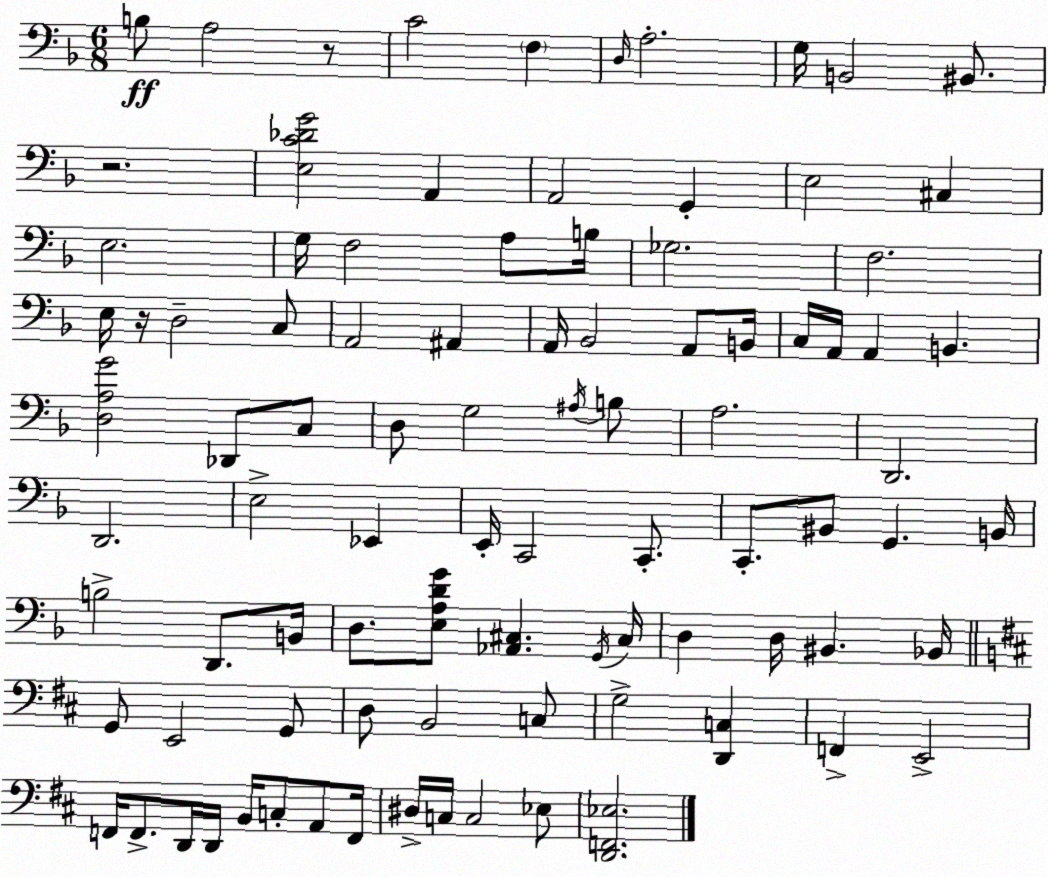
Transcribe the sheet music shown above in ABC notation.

X:1
T:
M:6/8
L:1/8
K:F clef=bass
!ff!=B, A,4 z | C4 F,2 | {D,/2} .A,6 | G,/2 =B,,4 ^B,,3/2 |
z6 | [E,C_DG]4 A,,2 | A,,4 .G,,2 | E,4 ^C,2 |
E,6 | G,/2 F,4 A, =B,/2 | _G,6 | F,6 |
E,/2 z/2 !tenuto!D,4 C, | A,,4 ^A,,2 | A,,/2 B,,4 A,, =B,,/2 | C,/2 A,,/2 A,,2 =B,,3 |
[D,A,G]4 _D,, C, | D, G,4 {/^A,/2} =B, | A,6 | D,,6 |
D,,6 | !accent!E,4 _E,,2 | .E,,/2 C,,4 .C,,3/2 | .C,,3/2 ^B,, G,,3 =B,,/2 |
!accent!=B,4 D,,3/2 =B,,/2 | D,3/2 [E,A,DG] [_A,,^C,]3 {/G,,/2} ^C,/2 | D,2 D,/2 ^B,,3 _B,,/2 ||
K:D clef=bass
G,, E,,4 G,, | D, B,,4 =C, | !accent!G,4 [D,,=C,]2 | !accent!=F,,2 !accent!E,,4 |
=F,,/2 !accent!=F,,3/2 D,,/2 D,,/2 B,,/2 .=C, A,, =F,,/2 | !accent!^D,/2 =C,/2 =C,4 _E, | [D,,=F,,_E,]6 |]